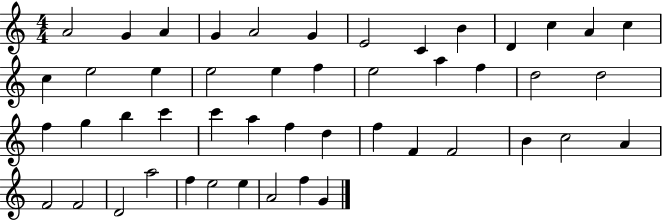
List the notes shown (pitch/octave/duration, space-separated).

A4/h G4/q A4/q G4/q A4/h G4/q E4/h C4/q B4/q D4/q C5/q A4/q C5/q C5/q E5/h E5/q E5/h E5/q F5/q E5/h A5/q F5/q D5/h D5/h F5/q G5/q B5/q C6/q C6/q A5/q F5/q D5/q F5/q F4/q F4/h B4/q C5/h A4/q F4/h F4/h D4/h A5/h F5/q E5/h E5/q A4/h F5/q G4/q